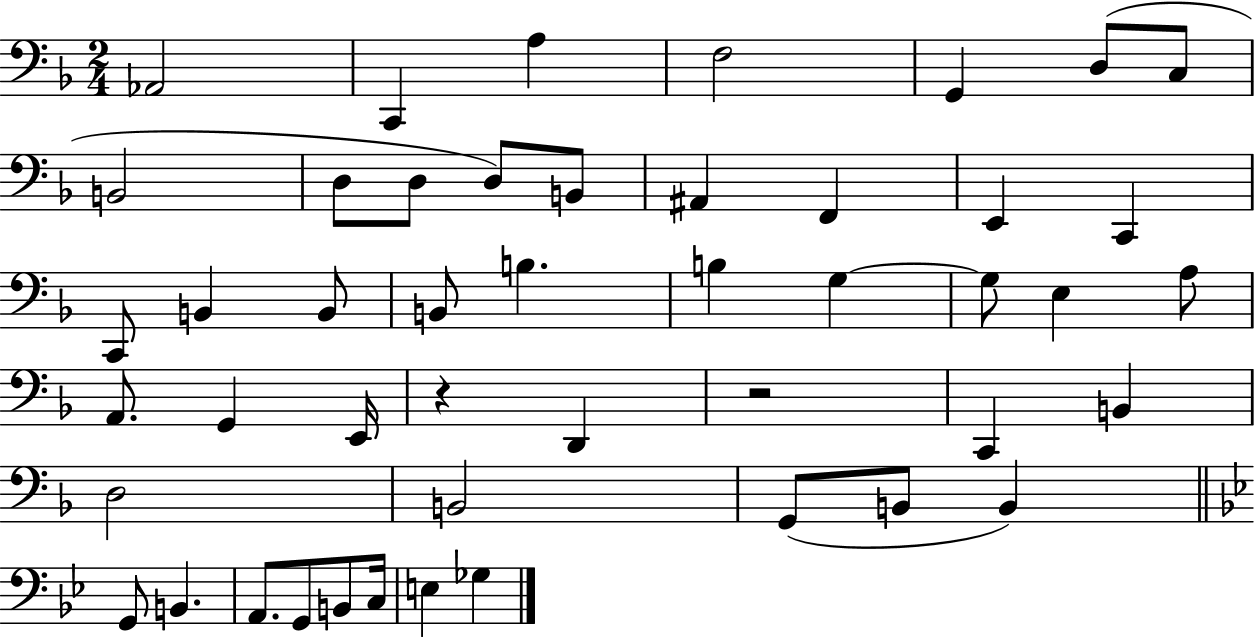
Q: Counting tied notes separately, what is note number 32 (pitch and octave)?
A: B2